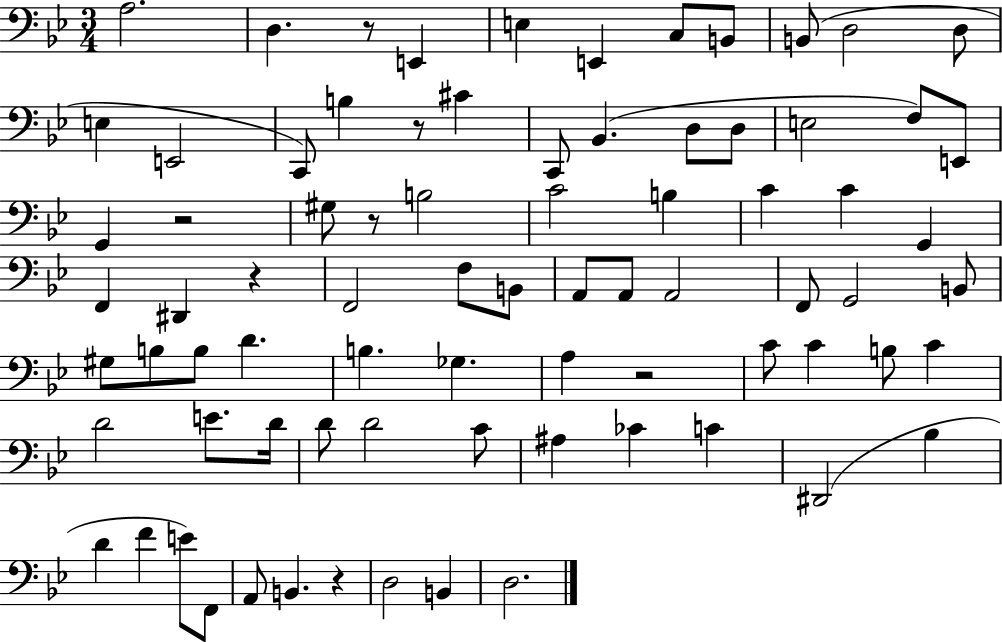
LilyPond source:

{
  \clef bass
  \numericTimeSignature
  \time 3/4
  \key bes \major
  a2. | d4. r8 e,4 | e4 e,4 c8 b,8 | b,8( d2 d8 | \break e4 e,2 | c,8) b4 r8 cis'4 | c,8 bes,4.( d8 d8 | e2 f8) e,8 | \break g,4 r2 | gis8 r8 b2 | c'2 b4 | c'4 c'4 g,4 | \break f,4 dis,4 r4 | f,2 f8 b,8 | a,8 a,8 a,2 | f,8 g,2 b,8 | \break gis8 b8 b8 d'4. | b4. ges4. | a4 r2 | c'8 c'4 b8 c'4 | \break d'2 e'8. d'16 | d'8 d'2 c'8 | ais4 ces'4 c'4 | dis,2( bes4 | \break d'4 f'4 e'8) f,8 | a,8 b,4. r4 | d2 b,4 | d2. | \break \bar "|."
}